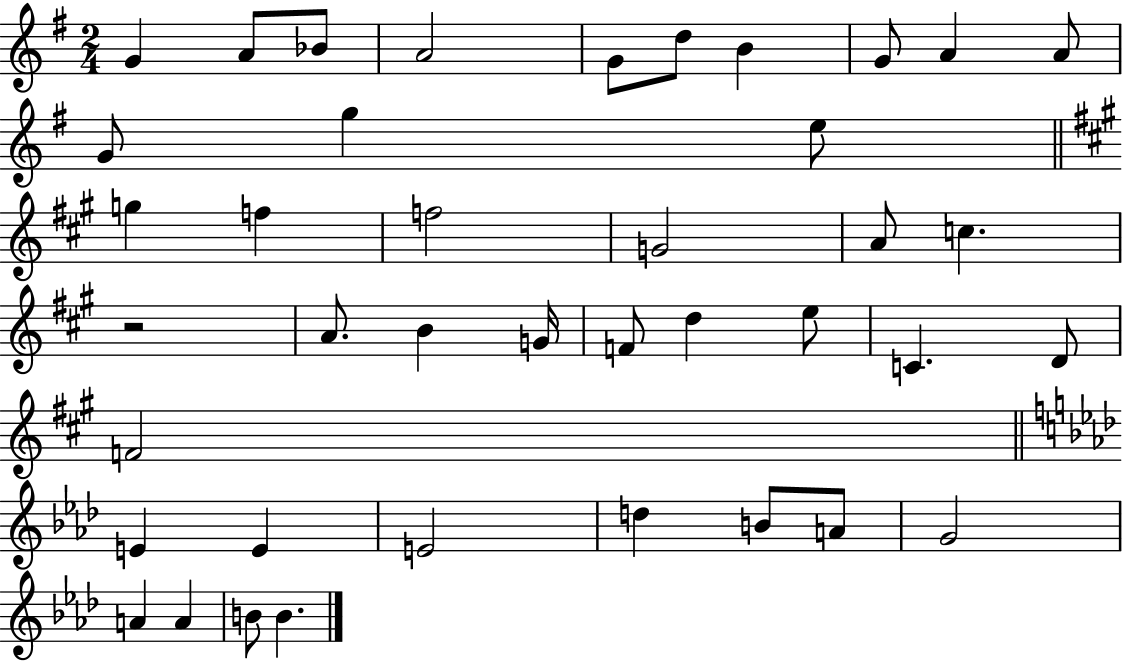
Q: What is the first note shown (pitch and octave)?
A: G4